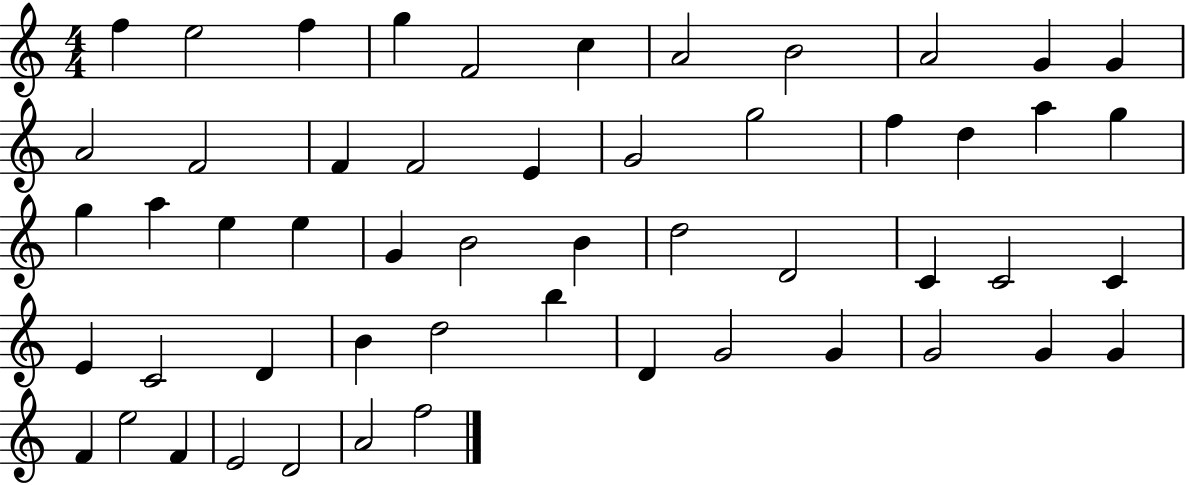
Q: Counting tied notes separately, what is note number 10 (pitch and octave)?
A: G4